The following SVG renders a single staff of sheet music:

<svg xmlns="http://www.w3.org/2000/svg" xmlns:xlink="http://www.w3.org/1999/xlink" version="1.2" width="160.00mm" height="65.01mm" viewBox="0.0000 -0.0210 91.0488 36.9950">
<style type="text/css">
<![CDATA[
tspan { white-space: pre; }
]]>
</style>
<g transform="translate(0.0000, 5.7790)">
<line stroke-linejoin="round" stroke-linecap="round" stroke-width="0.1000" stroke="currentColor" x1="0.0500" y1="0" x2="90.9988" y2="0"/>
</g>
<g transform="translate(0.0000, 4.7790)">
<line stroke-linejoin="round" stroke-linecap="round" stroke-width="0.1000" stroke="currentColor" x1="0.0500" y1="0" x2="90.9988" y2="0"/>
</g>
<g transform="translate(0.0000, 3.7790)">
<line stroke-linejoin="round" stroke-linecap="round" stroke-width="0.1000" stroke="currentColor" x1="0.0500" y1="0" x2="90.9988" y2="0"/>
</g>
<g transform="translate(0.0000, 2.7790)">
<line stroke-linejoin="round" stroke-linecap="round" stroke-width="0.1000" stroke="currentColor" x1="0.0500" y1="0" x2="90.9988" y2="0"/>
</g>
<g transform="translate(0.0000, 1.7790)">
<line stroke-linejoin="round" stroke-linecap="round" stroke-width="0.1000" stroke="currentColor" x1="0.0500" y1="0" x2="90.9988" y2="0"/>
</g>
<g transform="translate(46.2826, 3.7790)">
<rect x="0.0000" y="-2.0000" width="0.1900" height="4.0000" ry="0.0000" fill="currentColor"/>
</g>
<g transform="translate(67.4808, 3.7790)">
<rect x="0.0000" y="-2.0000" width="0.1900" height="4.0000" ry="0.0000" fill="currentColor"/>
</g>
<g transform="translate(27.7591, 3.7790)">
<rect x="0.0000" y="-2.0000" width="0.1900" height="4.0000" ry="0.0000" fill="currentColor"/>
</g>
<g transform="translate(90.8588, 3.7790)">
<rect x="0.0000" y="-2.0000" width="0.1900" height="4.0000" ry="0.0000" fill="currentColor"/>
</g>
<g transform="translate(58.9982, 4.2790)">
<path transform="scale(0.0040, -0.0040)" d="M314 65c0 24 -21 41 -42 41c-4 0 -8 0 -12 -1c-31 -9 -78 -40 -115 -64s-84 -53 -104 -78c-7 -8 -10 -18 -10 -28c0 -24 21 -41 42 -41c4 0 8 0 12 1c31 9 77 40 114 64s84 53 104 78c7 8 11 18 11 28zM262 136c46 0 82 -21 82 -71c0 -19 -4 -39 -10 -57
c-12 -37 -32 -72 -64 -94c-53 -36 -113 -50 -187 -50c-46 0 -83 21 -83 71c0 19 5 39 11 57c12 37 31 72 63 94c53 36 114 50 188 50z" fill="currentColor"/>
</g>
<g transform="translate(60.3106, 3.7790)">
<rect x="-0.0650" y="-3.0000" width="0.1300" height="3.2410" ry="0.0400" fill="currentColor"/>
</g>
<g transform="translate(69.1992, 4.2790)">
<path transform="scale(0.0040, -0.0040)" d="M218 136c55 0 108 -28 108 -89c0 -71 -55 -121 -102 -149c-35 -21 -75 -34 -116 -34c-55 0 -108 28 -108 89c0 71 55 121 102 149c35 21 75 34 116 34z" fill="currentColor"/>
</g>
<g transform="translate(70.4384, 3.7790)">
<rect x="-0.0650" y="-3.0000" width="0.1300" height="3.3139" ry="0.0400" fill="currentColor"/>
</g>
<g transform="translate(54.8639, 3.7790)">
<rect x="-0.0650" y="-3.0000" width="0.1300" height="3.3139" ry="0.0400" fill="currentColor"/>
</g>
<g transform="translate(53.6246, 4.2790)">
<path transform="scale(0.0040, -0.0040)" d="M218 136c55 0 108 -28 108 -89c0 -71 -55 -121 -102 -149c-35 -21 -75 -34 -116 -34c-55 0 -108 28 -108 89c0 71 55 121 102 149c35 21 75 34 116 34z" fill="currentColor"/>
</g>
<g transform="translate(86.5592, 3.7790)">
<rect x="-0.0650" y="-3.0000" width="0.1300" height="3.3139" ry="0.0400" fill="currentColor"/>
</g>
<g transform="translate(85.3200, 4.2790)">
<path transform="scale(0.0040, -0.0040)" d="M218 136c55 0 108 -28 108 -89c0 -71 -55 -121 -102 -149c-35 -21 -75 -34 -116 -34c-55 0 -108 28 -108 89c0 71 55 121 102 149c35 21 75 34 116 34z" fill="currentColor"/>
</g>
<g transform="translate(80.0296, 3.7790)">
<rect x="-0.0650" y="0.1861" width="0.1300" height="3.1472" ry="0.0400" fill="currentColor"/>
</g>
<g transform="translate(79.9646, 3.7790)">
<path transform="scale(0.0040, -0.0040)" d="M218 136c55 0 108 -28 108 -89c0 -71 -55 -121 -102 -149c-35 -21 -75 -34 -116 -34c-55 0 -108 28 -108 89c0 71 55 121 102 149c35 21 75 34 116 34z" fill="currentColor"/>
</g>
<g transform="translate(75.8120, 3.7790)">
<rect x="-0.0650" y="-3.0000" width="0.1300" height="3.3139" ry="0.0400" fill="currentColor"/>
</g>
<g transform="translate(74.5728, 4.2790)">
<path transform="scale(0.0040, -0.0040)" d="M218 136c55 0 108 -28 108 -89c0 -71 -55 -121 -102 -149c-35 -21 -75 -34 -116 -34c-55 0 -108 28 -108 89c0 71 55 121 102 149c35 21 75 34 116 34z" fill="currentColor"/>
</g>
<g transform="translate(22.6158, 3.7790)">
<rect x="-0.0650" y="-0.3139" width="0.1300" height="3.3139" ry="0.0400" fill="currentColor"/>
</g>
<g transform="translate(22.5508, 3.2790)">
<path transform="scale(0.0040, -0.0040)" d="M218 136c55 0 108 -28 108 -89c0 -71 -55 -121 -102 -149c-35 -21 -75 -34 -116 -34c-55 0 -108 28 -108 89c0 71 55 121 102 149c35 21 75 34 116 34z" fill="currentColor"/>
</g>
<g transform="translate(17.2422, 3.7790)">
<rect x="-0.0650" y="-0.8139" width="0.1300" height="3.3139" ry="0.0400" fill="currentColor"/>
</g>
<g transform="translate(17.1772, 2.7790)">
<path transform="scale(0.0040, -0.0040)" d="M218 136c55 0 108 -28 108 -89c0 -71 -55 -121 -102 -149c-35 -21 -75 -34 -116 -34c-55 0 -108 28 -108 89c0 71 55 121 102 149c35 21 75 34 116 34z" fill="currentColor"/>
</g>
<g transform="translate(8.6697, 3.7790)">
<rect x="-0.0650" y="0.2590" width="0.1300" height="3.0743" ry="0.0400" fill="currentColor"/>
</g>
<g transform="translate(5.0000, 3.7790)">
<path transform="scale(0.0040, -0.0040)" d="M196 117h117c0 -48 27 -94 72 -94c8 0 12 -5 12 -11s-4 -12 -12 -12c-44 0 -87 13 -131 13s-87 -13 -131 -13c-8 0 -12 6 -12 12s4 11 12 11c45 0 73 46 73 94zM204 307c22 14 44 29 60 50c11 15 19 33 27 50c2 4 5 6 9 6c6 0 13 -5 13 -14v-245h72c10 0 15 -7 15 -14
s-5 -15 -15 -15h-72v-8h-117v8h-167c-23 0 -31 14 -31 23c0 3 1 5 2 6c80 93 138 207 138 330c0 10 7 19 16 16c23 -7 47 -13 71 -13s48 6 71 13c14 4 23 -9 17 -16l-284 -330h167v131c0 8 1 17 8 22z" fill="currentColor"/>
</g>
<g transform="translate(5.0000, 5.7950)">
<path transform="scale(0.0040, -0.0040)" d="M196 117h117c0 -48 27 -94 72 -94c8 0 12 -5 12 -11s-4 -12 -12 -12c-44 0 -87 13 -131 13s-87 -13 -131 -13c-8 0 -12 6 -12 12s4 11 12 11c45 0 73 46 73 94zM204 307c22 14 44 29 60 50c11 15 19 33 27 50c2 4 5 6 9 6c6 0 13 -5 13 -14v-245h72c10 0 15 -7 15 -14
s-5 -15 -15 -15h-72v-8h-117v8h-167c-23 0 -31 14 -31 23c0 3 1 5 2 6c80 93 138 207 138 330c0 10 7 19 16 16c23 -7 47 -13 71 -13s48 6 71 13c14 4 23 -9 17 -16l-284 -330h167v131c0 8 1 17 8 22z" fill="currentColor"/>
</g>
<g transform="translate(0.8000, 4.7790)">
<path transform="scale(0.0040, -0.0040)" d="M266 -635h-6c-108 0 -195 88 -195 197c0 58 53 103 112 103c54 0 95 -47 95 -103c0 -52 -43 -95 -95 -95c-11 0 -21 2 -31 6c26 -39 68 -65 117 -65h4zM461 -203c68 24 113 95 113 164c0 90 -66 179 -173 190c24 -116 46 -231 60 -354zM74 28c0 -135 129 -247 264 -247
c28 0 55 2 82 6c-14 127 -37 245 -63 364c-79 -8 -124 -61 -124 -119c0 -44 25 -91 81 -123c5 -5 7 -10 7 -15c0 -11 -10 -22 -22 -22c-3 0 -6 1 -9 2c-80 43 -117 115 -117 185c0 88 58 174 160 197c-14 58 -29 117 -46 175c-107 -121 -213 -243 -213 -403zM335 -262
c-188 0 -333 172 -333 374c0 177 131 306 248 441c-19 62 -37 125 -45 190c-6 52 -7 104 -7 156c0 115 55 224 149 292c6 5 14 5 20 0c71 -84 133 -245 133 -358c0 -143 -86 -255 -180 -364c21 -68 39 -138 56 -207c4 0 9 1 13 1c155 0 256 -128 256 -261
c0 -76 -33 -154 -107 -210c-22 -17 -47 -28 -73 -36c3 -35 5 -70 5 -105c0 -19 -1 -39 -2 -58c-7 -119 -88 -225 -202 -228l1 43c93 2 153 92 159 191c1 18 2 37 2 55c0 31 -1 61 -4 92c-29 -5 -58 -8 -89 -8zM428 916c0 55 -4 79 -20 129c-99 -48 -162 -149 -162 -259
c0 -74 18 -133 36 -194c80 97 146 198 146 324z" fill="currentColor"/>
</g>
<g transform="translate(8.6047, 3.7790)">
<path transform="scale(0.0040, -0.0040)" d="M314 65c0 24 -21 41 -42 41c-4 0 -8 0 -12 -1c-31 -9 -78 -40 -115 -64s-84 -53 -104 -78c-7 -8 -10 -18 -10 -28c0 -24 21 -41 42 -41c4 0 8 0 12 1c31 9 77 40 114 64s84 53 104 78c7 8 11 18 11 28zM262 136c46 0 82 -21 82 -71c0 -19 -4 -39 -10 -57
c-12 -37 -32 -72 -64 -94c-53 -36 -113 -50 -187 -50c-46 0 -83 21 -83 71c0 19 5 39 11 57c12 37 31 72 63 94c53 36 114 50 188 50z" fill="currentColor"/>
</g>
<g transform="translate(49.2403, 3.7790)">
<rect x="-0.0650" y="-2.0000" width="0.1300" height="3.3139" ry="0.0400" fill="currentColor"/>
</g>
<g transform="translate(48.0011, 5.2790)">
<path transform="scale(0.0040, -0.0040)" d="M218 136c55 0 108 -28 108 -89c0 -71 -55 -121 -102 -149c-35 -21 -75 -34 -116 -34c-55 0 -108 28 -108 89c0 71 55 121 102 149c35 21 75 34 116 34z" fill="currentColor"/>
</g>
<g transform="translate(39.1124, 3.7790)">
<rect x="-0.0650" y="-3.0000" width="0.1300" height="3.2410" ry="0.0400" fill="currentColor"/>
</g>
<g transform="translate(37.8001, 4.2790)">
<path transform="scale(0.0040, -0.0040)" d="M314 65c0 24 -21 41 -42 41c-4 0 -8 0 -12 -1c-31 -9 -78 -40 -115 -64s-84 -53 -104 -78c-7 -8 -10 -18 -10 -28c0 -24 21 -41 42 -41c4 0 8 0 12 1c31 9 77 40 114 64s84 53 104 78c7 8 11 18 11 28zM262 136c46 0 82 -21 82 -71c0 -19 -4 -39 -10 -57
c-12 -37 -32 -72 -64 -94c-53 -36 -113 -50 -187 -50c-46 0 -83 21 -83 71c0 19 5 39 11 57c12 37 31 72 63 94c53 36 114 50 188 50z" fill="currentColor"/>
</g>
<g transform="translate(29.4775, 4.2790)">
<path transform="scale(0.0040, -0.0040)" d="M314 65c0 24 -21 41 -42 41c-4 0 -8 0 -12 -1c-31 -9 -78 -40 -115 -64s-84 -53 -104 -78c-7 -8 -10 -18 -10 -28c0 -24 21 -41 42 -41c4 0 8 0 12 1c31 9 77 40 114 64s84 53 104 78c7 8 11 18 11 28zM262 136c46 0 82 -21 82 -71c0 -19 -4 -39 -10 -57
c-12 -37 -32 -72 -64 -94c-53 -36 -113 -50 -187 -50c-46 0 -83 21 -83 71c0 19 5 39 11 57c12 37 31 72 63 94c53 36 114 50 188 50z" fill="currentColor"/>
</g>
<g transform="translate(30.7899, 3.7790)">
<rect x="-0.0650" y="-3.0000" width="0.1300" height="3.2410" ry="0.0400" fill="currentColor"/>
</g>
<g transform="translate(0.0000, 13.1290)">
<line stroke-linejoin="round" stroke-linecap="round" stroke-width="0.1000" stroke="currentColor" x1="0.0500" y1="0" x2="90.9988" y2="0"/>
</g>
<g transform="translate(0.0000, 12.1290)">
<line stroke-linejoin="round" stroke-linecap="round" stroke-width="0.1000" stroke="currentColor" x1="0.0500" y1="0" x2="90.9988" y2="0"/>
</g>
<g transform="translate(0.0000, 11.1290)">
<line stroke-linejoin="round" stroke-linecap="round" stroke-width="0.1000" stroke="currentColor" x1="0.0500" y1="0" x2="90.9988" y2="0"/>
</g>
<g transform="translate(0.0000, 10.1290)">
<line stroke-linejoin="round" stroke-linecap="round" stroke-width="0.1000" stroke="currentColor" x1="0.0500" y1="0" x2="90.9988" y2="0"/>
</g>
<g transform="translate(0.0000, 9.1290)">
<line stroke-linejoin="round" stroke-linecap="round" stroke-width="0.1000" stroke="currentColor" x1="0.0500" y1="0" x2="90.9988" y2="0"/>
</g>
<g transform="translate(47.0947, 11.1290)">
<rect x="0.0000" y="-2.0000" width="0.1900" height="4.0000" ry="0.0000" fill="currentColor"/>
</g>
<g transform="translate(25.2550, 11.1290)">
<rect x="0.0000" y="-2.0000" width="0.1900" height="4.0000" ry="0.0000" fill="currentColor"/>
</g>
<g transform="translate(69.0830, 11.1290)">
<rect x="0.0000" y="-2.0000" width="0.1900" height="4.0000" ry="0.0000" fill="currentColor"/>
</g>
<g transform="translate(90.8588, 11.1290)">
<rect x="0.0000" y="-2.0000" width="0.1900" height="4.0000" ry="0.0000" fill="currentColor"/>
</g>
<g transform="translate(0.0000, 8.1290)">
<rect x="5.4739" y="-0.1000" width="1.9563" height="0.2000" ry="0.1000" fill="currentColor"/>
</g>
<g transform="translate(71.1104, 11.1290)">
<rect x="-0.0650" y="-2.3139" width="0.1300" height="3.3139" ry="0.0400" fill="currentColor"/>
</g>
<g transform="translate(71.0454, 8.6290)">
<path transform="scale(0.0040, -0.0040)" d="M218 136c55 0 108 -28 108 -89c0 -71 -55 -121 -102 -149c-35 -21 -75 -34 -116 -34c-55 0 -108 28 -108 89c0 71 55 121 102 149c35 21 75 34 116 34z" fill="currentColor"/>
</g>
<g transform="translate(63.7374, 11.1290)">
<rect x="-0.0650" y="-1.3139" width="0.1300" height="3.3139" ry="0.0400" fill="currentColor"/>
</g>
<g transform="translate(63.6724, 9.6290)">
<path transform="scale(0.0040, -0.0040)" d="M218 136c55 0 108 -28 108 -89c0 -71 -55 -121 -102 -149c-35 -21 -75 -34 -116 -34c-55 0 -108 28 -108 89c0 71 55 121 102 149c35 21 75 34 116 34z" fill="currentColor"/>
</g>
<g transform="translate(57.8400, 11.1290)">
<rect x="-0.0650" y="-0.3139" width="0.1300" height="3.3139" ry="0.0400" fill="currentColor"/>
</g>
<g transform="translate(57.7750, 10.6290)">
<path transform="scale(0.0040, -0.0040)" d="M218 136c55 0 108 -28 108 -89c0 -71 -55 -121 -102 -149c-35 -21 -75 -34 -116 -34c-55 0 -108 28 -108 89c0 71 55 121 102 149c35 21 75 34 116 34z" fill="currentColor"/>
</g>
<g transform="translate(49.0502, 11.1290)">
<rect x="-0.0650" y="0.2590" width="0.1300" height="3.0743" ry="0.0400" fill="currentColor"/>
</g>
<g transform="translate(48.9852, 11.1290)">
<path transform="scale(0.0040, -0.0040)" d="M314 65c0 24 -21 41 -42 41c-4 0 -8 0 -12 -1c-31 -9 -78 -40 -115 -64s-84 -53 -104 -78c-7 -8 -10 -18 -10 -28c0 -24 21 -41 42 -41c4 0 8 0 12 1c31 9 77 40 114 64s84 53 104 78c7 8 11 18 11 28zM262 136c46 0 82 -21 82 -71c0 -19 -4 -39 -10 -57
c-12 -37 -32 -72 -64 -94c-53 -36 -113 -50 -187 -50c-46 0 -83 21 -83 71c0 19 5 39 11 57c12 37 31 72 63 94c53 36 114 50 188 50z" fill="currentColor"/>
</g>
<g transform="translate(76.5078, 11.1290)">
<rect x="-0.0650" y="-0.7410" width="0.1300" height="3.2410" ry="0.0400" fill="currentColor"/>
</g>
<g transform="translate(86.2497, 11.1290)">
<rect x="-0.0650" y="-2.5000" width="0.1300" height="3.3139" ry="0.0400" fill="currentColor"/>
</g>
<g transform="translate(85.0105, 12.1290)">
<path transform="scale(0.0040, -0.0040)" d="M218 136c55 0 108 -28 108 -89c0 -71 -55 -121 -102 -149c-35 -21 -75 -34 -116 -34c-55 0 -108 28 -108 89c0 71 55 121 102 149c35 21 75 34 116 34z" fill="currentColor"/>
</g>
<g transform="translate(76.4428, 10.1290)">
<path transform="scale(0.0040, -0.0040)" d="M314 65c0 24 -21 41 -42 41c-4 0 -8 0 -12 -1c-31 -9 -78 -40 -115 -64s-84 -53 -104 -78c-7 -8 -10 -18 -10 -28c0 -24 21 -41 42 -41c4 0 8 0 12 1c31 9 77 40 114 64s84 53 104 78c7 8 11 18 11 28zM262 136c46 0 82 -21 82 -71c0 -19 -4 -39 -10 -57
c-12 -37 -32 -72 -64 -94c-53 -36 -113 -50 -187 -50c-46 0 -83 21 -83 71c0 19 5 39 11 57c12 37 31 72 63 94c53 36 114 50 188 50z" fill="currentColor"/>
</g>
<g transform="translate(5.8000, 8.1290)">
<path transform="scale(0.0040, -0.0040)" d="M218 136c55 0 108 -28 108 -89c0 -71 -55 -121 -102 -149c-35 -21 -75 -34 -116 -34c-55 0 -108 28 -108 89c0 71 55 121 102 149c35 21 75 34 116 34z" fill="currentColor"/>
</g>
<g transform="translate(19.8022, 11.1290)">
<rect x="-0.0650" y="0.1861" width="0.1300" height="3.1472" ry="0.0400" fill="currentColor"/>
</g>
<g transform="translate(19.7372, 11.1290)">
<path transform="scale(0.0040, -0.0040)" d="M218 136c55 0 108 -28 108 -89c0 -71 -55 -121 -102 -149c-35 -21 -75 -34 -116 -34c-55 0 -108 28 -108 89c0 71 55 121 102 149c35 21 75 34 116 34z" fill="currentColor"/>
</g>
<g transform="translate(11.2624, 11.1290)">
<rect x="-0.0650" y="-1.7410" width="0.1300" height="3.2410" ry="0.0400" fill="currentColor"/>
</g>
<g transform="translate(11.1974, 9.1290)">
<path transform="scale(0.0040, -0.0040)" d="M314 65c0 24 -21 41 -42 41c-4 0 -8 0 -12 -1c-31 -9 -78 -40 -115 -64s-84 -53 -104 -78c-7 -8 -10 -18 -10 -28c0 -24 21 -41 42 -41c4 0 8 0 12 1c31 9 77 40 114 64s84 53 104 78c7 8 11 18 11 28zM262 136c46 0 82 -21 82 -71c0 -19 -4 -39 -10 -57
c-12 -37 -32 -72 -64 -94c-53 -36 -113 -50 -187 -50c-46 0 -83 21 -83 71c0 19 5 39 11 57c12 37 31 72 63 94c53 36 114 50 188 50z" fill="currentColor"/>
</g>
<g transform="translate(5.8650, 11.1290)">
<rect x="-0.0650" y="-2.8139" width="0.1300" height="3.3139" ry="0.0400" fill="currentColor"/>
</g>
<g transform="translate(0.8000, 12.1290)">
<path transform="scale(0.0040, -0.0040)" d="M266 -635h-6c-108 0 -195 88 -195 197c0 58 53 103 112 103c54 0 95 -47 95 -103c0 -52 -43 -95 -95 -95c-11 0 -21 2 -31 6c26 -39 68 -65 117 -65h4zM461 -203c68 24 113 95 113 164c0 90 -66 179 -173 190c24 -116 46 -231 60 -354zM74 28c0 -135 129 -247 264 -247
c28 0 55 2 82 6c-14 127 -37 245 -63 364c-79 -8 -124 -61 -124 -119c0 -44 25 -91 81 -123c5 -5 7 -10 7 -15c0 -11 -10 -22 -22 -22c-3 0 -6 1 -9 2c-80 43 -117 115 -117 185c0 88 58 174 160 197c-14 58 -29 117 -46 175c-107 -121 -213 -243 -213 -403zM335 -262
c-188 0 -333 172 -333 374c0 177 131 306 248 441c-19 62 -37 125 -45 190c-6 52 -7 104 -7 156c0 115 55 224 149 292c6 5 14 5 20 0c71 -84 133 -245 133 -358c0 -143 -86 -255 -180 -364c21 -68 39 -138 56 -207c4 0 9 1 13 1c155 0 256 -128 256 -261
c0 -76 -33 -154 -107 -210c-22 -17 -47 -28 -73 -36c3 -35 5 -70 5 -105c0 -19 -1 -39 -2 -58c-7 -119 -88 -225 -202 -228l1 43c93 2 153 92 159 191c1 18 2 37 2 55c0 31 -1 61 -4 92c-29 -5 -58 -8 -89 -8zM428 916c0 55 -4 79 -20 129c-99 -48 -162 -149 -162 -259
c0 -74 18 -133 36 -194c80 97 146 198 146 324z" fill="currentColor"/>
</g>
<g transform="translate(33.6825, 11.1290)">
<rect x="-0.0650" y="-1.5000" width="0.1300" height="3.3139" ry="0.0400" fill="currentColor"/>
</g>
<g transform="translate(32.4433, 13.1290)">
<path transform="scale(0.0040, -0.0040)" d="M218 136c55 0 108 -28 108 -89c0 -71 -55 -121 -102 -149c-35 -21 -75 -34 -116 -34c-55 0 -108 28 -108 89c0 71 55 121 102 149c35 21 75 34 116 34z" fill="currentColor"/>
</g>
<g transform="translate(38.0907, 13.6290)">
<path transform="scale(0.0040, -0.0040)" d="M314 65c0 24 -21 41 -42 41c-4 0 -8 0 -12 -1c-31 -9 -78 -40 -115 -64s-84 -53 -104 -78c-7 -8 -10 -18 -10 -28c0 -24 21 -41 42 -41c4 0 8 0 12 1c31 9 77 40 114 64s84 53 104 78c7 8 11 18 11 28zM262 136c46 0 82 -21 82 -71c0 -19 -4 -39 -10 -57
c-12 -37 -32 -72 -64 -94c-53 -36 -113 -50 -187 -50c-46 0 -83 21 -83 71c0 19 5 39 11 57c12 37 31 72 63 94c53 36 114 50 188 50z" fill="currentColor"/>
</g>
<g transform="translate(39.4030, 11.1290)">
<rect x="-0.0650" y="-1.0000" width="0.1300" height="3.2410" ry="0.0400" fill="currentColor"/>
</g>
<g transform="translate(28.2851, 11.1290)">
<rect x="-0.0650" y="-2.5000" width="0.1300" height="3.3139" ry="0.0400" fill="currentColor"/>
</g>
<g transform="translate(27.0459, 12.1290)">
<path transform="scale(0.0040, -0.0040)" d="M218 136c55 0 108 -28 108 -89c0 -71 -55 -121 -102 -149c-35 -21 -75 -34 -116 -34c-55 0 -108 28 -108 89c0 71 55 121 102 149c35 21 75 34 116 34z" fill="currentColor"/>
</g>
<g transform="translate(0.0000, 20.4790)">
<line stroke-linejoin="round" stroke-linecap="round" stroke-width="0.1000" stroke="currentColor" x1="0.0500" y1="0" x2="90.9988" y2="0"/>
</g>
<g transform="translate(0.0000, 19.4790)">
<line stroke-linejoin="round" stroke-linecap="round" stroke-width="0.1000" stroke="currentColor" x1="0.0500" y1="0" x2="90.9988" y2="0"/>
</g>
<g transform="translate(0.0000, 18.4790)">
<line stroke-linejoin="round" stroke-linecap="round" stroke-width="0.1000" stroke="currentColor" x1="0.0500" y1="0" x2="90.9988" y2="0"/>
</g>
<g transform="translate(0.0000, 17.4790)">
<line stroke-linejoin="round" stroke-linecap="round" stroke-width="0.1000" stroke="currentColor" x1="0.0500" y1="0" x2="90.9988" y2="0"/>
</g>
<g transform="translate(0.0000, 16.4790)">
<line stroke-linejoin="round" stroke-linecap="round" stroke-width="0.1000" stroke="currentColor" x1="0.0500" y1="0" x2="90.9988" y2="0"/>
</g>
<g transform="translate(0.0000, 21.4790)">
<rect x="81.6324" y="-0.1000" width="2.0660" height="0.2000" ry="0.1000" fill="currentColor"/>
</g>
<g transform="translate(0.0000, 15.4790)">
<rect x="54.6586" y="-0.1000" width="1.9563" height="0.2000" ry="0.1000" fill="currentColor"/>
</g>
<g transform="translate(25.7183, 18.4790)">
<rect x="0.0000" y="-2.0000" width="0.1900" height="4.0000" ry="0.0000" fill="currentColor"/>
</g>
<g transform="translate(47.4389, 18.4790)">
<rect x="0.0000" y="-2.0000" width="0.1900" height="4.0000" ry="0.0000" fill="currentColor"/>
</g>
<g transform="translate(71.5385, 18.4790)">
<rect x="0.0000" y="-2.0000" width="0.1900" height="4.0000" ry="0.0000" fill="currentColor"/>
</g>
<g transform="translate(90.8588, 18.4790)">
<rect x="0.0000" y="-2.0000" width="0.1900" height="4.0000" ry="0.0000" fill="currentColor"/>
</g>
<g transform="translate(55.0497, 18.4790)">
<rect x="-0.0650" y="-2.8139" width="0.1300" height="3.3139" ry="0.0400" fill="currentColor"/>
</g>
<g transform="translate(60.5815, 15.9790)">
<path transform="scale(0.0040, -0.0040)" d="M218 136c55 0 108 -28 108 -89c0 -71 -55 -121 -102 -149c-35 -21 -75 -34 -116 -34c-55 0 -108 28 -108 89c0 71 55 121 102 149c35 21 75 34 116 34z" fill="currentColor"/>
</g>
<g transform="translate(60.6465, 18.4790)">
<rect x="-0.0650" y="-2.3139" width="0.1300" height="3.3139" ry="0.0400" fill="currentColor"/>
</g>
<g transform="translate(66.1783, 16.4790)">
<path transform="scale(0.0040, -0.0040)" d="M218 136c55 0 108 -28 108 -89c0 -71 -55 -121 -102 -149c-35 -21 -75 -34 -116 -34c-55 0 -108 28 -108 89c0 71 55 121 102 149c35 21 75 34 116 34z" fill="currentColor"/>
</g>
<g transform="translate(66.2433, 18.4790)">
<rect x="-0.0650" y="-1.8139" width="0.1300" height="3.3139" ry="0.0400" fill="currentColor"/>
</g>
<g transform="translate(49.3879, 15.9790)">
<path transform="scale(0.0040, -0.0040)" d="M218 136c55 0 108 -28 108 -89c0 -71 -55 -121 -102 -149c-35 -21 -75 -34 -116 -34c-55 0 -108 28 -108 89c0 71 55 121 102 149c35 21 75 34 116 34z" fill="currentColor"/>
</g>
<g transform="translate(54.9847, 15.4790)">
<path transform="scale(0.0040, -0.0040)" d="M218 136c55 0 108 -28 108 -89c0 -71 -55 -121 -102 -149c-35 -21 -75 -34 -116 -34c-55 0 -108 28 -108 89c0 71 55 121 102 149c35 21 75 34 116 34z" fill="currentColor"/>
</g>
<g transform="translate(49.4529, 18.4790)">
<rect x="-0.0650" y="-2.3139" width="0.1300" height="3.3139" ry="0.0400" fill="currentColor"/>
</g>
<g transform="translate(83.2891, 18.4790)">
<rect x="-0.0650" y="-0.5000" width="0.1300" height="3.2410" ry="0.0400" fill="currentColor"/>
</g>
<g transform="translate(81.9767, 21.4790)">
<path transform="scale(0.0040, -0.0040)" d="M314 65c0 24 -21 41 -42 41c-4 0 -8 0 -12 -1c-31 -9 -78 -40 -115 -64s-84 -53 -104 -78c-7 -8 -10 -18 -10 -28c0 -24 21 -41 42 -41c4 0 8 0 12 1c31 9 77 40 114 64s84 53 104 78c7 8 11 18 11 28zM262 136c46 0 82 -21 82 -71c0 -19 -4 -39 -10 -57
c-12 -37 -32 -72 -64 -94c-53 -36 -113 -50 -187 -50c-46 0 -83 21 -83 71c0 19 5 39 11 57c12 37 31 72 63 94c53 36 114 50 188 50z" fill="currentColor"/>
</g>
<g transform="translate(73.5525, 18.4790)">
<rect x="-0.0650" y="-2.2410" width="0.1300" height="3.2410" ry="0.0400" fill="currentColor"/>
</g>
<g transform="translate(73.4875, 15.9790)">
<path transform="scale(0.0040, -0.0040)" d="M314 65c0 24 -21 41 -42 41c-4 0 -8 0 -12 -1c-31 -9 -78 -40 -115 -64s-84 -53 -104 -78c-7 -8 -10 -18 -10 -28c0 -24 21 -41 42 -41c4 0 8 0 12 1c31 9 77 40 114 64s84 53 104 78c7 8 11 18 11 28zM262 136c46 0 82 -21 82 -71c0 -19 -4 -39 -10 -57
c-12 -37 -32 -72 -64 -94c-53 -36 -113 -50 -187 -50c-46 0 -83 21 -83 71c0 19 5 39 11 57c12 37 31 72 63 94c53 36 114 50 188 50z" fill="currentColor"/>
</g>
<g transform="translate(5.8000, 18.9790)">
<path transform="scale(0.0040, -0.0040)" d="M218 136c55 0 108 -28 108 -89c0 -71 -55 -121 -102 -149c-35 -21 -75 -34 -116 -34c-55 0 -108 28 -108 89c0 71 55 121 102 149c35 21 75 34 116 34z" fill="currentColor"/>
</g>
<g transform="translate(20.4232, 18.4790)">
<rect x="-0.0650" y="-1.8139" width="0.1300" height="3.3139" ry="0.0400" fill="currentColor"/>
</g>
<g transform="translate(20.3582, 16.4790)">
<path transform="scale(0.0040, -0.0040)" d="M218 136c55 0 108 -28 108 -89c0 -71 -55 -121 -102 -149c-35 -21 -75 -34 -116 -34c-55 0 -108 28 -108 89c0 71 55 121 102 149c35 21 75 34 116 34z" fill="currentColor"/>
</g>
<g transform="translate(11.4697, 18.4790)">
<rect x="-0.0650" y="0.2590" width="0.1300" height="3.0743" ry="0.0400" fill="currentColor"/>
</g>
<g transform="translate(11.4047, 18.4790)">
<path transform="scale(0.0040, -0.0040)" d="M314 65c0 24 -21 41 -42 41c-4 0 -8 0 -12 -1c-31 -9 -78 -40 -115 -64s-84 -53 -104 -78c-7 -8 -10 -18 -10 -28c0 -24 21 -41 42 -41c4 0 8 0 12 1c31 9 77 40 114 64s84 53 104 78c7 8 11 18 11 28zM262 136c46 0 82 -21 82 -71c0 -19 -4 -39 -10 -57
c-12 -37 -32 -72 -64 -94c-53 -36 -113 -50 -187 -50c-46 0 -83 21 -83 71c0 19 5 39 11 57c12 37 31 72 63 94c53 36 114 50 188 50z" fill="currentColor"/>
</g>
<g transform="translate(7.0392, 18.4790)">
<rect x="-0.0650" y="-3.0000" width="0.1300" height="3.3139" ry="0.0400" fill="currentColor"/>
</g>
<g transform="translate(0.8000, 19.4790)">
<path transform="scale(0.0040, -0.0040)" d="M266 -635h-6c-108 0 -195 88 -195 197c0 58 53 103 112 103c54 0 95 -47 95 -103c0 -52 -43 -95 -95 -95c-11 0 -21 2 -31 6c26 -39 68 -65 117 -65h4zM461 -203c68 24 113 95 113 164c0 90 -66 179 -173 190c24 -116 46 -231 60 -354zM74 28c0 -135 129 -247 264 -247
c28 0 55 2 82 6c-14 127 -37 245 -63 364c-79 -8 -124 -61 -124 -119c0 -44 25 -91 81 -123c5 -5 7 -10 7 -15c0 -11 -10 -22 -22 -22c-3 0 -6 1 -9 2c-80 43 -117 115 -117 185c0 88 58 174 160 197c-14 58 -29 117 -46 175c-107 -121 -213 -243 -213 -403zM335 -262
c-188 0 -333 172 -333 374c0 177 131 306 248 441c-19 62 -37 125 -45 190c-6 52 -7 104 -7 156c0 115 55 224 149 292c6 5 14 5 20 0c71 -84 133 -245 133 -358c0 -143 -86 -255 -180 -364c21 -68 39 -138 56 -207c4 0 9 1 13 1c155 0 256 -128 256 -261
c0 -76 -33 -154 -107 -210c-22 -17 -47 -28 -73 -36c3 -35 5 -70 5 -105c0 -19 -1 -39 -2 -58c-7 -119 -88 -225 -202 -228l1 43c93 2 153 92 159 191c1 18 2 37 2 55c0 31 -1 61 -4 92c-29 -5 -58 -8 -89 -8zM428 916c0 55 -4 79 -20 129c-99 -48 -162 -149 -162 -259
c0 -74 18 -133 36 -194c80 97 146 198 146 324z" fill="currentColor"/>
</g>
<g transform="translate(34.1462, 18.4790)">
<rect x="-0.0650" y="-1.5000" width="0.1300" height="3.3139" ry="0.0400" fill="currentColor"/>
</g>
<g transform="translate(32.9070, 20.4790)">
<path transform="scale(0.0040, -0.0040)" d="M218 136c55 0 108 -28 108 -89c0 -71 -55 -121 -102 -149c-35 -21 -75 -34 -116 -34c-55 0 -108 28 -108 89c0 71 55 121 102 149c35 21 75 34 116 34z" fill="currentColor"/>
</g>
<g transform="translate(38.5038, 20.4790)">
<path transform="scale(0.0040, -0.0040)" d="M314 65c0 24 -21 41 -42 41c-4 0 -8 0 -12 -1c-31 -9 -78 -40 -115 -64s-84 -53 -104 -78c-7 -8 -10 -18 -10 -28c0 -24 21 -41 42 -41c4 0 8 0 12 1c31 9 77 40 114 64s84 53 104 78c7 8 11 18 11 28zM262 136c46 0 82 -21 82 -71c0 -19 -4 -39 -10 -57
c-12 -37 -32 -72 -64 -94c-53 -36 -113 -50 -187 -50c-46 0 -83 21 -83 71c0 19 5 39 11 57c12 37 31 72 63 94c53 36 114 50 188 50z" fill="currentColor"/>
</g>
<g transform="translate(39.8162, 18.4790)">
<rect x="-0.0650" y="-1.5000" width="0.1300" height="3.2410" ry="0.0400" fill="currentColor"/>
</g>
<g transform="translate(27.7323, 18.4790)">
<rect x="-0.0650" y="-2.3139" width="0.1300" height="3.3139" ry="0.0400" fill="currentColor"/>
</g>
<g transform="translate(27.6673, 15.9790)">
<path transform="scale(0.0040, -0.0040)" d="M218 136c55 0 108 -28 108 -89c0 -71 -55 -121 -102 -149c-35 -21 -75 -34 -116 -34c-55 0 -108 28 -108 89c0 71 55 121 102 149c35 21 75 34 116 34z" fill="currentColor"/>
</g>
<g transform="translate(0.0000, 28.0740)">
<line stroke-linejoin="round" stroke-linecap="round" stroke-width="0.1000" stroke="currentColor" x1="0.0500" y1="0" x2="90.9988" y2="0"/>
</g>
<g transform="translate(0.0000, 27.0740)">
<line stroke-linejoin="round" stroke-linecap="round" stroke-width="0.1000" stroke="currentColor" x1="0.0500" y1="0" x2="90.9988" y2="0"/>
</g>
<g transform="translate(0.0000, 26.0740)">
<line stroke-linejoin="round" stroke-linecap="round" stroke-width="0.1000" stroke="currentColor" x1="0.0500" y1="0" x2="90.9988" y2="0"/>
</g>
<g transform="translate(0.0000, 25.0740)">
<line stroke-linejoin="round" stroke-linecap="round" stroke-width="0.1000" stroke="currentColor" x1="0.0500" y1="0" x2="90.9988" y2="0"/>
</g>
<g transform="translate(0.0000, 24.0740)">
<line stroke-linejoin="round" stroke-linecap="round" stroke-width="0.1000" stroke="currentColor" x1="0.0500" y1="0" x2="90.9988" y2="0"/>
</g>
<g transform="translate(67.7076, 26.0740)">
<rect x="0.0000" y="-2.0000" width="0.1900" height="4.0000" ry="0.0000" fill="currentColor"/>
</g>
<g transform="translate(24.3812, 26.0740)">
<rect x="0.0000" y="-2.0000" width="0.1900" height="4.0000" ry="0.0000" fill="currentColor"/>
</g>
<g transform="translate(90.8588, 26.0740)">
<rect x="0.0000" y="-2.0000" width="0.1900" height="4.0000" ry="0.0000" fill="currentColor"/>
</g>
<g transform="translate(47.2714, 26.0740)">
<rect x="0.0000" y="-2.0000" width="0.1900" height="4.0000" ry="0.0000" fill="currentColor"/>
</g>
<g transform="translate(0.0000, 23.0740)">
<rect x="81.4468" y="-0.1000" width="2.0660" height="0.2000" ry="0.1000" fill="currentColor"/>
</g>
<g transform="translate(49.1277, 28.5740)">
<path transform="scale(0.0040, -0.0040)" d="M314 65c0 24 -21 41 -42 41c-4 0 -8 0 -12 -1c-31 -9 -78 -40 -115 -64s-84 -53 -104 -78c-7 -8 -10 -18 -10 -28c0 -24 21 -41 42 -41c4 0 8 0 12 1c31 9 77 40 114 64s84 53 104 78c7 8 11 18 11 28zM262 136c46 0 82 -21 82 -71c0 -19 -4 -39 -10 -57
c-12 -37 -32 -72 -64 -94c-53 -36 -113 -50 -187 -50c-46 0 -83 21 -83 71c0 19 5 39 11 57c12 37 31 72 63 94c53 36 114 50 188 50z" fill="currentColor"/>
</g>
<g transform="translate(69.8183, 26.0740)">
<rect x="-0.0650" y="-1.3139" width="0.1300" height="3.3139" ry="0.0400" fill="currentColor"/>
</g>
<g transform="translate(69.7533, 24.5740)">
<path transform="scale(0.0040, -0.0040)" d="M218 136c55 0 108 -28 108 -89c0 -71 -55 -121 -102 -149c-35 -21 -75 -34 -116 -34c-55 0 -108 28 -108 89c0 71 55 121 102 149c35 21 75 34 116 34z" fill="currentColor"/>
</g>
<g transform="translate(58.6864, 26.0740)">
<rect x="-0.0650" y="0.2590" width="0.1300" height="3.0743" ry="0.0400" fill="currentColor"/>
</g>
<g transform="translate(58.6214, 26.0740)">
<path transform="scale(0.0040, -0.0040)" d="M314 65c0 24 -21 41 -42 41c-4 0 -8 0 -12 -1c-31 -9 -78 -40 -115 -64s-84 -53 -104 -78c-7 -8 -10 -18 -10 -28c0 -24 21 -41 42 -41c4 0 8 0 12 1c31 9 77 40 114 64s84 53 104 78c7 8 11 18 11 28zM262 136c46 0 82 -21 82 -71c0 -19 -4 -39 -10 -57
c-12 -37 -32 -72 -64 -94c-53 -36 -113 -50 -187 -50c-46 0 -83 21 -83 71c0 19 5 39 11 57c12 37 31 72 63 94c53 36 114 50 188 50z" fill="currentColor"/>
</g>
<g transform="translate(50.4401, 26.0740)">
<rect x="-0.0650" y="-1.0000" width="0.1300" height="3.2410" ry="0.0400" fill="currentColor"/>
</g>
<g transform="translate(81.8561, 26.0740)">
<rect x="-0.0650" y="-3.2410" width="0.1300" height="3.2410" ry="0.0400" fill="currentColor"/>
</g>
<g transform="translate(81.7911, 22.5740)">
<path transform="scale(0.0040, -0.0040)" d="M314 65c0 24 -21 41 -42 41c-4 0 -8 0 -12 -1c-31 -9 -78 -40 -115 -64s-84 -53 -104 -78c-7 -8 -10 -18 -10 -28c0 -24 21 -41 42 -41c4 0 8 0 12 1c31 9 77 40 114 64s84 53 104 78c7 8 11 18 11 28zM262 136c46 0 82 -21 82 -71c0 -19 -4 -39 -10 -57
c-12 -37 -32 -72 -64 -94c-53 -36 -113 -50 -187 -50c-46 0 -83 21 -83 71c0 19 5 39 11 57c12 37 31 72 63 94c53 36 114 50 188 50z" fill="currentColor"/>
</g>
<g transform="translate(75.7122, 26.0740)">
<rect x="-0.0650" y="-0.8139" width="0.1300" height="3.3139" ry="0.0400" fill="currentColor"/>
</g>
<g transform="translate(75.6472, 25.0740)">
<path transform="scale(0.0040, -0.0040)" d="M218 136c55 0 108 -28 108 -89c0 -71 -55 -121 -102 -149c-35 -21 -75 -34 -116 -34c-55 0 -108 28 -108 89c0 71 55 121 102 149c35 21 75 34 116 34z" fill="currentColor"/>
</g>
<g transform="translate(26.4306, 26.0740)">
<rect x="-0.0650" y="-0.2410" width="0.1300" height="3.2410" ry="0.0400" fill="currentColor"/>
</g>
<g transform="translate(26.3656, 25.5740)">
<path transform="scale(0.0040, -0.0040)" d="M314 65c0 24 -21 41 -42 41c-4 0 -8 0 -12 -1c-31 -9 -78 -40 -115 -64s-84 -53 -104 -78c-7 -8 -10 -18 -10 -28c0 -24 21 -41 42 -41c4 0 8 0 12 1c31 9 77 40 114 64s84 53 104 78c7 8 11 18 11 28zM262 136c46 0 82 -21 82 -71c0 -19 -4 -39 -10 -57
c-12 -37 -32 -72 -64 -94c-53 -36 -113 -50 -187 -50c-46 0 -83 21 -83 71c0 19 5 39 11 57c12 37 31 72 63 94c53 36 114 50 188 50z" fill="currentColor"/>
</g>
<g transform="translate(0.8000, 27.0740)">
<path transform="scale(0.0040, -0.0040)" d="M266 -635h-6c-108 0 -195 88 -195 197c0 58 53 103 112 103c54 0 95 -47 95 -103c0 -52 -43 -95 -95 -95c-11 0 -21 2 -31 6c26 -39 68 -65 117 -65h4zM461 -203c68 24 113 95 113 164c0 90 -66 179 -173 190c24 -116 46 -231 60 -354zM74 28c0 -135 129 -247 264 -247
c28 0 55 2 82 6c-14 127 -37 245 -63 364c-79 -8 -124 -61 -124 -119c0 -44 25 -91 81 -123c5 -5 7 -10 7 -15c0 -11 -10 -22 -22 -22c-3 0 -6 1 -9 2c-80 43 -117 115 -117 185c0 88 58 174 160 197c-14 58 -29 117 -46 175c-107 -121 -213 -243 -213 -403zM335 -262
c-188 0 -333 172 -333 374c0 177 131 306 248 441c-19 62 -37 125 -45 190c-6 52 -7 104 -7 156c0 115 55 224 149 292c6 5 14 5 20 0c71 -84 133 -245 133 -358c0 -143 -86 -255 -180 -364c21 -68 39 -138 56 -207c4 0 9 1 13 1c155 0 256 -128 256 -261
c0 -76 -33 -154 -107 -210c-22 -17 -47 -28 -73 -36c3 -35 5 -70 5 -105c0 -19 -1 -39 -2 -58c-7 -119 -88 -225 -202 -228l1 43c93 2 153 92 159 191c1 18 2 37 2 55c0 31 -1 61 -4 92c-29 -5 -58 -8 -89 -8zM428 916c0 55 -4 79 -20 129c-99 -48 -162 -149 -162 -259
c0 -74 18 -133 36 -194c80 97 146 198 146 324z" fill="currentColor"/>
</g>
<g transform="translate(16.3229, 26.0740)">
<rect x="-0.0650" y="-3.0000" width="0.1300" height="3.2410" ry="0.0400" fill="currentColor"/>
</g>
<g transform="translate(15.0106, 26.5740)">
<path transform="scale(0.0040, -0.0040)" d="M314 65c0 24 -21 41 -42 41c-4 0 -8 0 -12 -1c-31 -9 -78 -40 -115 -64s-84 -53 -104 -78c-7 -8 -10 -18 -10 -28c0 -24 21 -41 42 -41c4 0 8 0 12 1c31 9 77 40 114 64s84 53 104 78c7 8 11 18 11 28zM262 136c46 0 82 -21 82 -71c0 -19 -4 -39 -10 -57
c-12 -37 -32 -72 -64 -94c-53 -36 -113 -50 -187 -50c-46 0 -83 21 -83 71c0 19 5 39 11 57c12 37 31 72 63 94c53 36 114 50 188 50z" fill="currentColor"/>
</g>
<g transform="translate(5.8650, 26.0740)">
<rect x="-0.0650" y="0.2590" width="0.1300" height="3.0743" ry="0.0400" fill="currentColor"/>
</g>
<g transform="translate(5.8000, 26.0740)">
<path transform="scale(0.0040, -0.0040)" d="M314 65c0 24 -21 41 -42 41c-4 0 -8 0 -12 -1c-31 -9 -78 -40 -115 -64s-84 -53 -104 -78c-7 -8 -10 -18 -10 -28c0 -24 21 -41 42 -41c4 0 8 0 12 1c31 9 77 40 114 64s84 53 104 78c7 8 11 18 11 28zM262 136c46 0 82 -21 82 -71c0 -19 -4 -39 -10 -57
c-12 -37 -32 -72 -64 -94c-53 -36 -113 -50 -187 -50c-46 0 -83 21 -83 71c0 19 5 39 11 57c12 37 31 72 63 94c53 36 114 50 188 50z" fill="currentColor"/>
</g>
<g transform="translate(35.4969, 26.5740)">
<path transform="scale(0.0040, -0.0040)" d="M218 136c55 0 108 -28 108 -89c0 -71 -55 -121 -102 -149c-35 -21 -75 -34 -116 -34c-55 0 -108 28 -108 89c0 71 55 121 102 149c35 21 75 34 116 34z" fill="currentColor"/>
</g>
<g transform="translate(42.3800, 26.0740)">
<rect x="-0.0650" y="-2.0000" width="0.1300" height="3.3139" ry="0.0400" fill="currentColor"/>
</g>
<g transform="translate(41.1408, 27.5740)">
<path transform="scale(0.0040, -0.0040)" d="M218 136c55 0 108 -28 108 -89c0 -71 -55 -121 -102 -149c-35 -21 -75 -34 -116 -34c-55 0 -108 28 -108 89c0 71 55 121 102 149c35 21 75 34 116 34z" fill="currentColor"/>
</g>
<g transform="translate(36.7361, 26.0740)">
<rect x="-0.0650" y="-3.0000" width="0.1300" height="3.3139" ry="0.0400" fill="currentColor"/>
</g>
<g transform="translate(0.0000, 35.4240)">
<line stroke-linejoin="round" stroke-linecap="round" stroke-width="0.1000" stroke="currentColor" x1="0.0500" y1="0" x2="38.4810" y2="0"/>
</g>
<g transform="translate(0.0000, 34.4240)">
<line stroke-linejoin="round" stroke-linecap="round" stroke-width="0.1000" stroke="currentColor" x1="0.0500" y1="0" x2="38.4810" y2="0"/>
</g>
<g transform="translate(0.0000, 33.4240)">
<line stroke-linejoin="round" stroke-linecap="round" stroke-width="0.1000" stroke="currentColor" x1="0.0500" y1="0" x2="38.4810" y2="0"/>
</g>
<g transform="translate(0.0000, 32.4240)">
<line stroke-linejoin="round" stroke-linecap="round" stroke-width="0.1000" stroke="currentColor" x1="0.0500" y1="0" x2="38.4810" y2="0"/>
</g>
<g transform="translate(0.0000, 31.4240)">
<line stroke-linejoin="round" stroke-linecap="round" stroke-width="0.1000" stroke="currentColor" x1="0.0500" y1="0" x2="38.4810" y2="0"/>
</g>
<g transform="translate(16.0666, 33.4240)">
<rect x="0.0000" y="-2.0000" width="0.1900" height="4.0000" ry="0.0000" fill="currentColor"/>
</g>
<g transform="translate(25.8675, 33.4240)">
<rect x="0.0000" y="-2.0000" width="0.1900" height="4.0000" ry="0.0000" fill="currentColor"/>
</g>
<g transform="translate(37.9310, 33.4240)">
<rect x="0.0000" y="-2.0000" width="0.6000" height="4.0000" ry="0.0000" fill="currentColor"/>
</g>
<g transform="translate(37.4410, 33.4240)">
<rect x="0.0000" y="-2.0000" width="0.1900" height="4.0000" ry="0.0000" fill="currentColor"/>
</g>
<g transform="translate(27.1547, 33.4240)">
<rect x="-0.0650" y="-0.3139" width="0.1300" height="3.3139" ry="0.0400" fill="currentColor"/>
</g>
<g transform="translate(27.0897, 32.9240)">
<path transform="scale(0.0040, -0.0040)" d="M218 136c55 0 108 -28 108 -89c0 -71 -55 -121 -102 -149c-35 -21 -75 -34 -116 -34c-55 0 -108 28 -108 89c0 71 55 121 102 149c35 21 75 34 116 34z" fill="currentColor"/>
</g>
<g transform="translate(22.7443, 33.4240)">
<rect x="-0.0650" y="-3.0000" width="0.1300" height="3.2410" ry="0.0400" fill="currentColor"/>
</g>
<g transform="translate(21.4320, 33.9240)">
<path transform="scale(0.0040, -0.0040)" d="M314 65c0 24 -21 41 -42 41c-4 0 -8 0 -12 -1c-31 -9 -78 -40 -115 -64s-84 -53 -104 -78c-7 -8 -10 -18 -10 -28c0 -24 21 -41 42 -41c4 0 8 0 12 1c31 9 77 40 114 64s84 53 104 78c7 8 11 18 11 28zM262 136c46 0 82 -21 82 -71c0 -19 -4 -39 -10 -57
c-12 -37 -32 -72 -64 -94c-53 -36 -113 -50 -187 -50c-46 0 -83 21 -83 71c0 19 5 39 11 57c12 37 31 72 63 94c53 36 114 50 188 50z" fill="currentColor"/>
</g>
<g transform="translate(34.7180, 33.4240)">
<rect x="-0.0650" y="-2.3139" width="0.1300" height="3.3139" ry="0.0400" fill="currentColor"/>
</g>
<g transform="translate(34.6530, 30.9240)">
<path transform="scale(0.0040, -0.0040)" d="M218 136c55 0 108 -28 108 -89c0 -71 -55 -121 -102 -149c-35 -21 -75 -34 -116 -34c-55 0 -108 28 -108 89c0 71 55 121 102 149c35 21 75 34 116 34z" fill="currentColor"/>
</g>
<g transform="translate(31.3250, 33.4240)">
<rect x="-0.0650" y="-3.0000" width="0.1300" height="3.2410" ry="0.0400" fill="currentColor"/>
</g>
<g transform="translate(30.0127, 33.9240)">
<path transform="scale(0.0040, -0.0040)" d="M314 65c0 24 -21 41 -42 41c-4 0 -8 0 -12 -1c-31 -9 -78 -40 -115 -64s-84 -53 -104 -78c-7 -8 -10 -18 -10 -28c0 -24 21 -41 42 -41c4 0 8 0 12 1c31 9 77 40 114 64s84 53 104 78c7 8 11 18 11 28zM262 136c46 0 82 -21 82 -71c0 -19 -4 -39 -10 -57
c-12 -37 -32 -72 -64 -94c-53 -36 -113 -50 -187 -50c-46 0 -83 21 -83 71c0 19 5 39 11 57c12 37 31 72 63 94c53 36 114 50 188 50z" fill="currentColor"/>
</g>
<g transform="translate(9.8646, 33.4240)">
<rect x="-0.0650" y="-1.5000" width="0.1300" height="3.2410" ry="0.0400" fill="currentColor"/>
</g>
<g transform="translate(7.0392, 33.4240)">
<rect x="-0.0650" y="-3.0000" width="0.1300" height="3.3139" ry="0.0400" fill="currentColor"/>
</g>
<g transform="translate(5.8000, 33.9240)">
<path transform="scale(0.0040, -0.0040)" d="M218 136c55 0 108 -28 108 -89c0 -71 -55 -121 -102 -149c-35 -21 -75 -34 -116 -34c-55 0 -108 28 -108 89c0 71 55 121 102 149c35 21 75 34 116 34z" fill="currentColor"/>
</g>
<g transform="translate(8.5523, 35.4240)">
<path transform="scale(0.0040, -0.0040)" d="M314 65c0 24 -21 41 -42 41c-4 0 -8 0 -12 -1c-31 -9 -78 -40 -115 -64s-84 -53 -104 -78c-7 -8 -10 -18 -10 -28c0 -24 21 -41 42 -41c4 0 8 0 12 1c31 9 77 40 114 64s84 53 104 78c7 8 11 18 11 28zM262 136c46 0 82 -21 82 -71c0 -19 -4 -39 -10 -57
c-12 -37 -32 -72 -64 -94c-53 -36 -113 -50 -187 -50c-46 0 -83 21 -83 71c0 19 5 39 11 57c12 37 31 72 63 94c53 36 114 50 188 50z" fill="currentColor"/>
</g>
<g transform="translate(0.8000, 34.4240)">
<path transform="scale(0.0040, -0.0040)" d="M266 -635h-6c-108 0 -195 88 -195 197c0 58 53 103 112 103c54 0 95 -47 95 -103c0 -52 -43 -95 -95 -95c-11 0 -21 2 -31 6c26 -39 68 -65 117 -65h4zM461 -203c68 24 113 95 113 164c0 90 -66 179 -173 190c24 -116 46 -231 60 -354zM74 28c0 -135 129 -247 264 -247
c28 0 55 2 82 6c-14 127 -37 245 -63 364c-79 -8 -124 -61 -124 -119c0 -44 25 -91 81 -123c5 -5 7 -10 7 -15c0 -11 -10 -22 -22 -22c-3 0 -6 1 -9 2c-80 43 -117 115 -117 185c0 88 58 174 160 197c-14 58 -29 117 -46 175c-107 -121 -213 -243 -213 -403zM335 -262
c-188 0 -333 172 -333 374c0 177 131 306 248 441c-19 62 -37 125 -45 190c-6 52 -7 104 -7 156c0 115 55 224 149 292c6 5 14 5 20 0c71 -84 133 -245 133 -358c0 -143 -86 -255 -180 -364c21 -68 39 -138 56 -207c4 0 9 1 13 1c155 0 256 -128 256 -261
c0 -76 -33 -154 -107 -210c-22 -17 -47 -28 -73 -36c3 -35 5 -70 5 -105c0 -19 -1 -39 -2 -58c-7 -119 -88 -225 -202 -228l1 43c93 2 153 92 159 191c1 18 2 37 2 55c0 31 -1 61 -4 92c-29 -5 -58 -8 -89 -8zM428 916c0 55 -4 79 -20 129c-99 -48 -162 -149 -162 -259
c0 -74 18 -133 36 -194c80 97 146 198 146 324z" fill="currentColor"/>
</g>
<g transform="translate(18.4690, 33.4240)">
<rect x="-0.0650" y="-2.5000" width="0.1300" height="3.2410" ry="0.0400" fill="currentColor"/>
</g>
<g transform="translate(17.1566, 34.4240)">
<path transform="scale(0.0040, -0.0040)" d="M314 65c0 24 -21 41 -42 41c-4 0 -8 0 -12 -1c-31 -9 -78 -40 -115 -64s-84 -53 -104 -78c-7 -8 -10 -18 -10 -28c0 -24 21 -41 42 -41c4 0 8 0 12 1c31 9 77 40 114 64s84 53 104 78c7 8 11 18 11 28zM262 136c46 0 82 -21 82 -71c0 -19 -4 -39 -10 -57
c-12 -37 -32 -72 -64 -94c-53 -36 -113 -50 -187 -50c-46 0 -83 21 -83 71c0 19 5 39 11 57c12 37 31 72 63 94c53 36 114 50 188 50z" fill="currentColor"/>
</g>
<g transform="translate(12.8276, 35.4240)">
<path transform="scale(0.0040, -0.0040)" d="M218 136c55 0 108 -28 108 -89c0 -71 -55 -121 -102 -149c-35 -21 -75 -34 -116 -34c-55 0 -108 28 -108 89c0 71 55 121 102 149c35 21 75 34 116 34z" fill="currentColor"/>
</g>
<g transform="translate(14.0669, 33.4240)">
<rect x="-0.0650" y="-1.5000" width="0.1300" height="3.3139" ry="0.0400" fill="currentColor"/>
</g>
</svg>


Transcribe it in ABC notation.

X:1
T:
M:4/4
L:1/8
K:C
B4 d2 c2 | A4 A4 | F2 A2 A4 | A2 A2 B2 A2 |
a2 f4 B2 | G2 E2 D4 | B4 c2 e2 | g2 d4 G2 |
A2 B4 f2 | g2 E2 E4 | g2 a2 g2 f2 | g4 C4 |
B4 A4 | c4 A2 F2 | D4 B4 | e2 d2 b4 |
A2 E4 E2 | G4 A4 | c2 A4 g2 |]